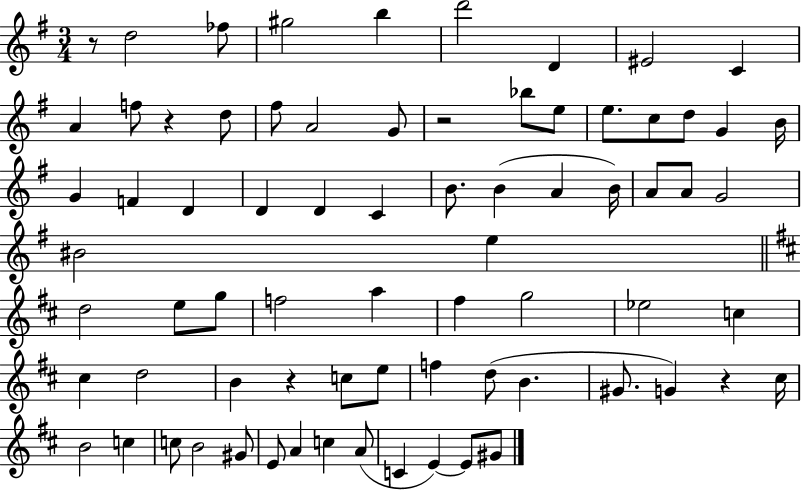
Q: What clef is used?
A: treble